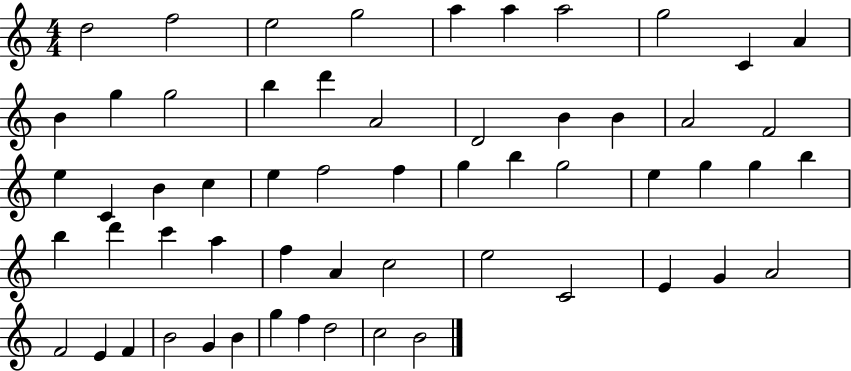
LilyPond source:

{
  \clef treble
  \numericTimeSignature
  \time 4/4
  \key c \major
  d''2 f''2 | e''2 g''2 | a''4 a''4 a''2 | g''2 c'4 a'4 | \break b'4 g''4 g''2 | b''4 d'''4 a'2 | d'2 b'4 b'4 | a'2 f'2 | \break e''4 c'4 b'4 c''4 | e''4 f''2 f''4 | g''4 b''4 g''2 | e''4 g''4 g''4 b''4 | \break b''4 d'''4 c'''4 a''4 | f''4 a'4 c''2 | e''2 c'2 | e'4 g'4 a'2 | \break f'2 e'4 f'4 | b'2 g'4 b'4 | g''4 f''4 d''2 | c''2 b'2 | \break \bar "|."
}